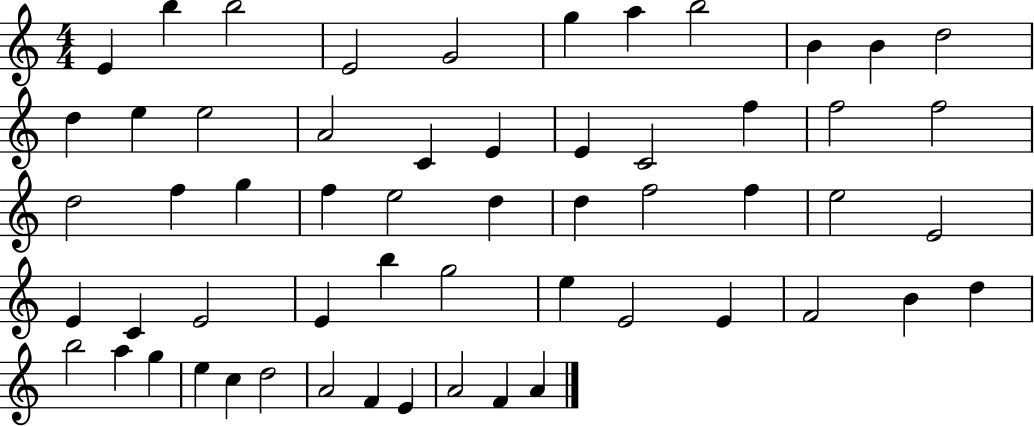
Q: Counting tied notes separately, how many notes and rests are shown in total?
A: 57